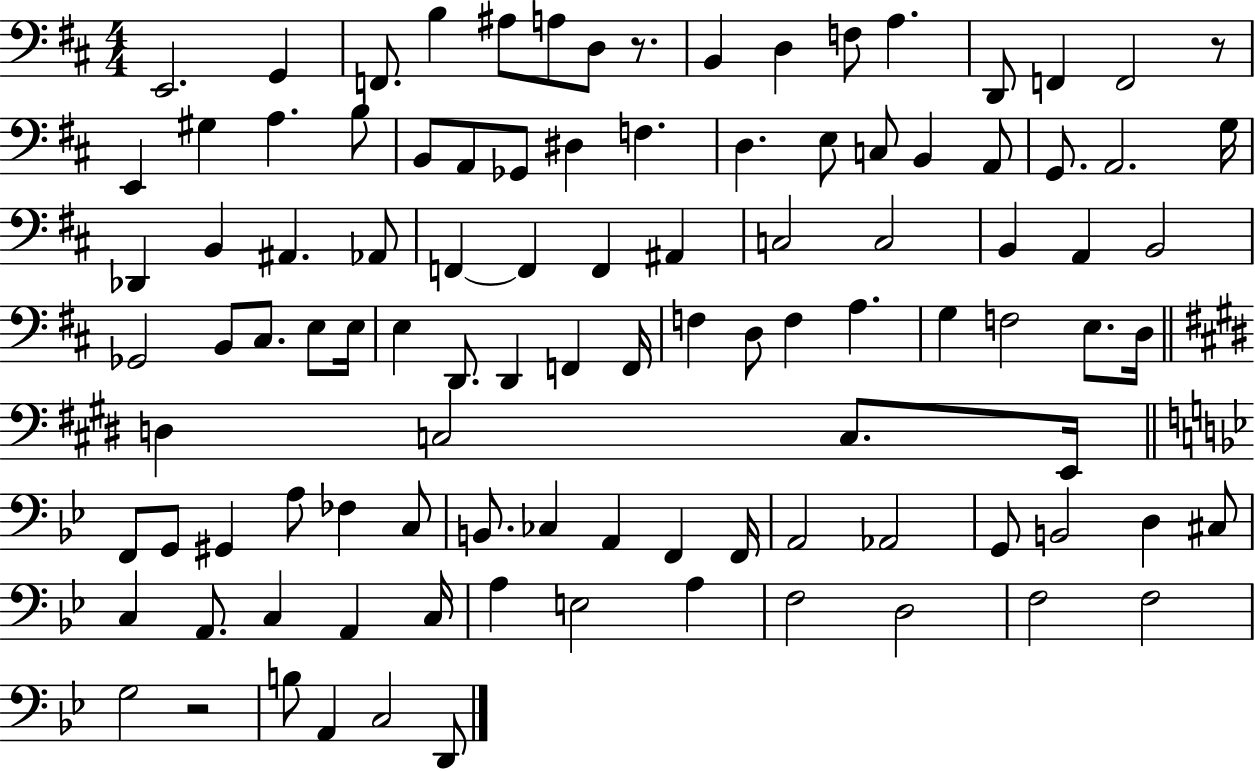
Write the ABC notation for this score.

X:1
T:
M:4/4
L:1/8
K:D clef=bass
E,,6 G,,2 | =F,,3/2 B,2 ^A, =A, D, z3/2 | B,,2 D,2 =F, A,3 | D,, =F,,2 =F,,4 z |
E,,2 ^G,2 A,3 B, | B,, A,, _G,, ^D,2 =F,3 | D,3 E, =C, B,,2 A,, | G,,3/2 A,,6 G,/2 |
_D,,2 B,,2 ^A,,3 _A,, | =F,,2- =F,,2 =F,,2 ^A,,2 | =C,4 =C,4 | B,,2 A,,2 B,,4 |
_G,,4 B,, C,3/2 E, E,/2 | E,2 D,,3/2 D,,2 =F,,2 =F,,/2 | =F,2 D, =F,2 A,3 | G,2 =F,4 E,3/2 D,/2 ||
K:E clef=bass
=D,2 =C,4 =C,3/2 E,,/2 ||
K:Bb clef=bass
F,, G,, ^G,,2 A, _F,2 C, | =B,,3/2 _C,2 A,,2 F,,2 F,,/2 | A,,4 _A,,4 | G,, =B,,4 D,2 ^C, |
C,2 A,,3/2 C,2 A,,2 C,/2 | A,2 =E,4 A,2 | F,4 D,4 | F,4 F,4 |
G,4 z4 | =B, A,,2 C,4 D,, |]